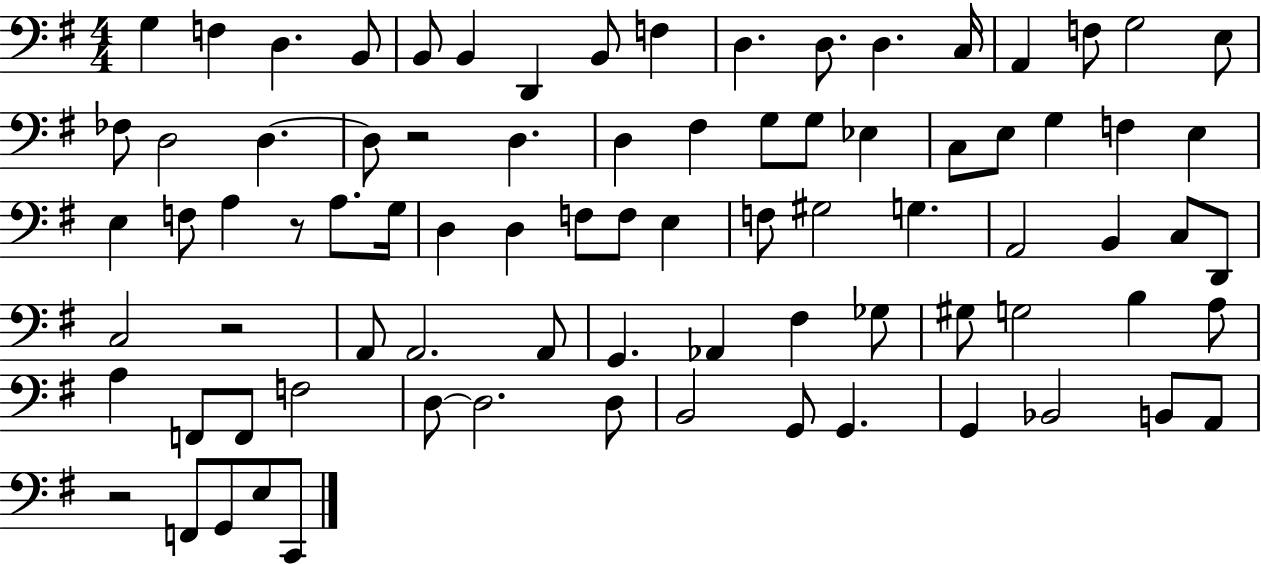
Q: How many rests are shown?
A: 4